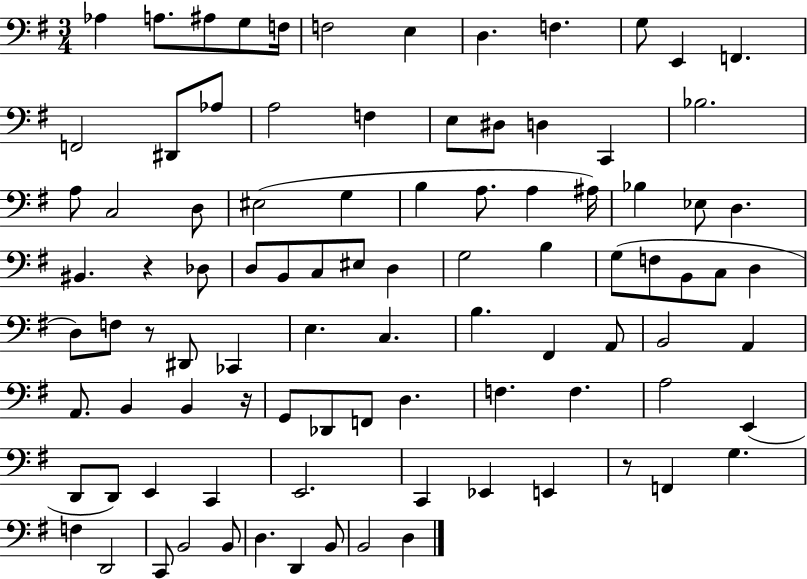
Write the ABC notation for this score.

X:1
T:
M:3/4
L:1/8
K:G clef=bass
_A,2 =A,3/2 ^A, G, =F,/2 | =F,4 E,2 | D,3 =F,3 | G, E,,2 =F,,3 |
=F,,4 ^D,, _A, | A,4 =F,2 | E, ^D, =D,2 C,,2 | _B,6 |
A, C,4 D, | (^E,4 G,2 | B,2 A,3/2 A,2 ^A,/2) | _B,2 _E, D,3 |
^B,,3 z2 _D, | D, B,, C, ^E, D,2 | G,4 B,2 | (G, =F, B,, C, D,2 |
D,) =F, z ^D,, _C,,2 | E,3 C,3 | B,3 F,,2 A,, | B,,4 A,,2 |
A,,3/2 B,,2 B,,2 z/2 | G,, _D,, =F,, =D,3 | =F,3 =F,3 | A,4 (E,,2 |
D,, D,,) E,,2 C,,2 | E,,6 | C,,2 _E,,2 =E,,2 | z =F,,2 G,3 |
=F,2 D,,4 | C,, B,,4 B,, | D,3 D,,2 B,, | B,,4 D,2 |]